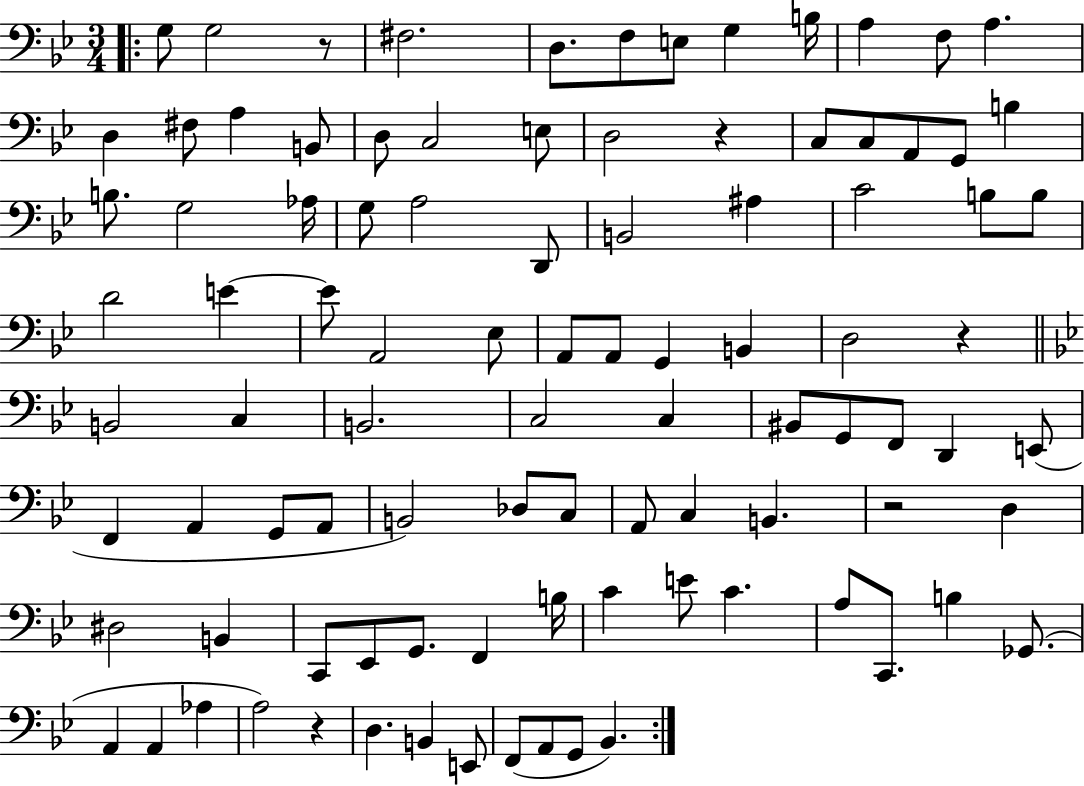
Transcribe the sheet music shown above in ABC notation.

X:1
T:
M:3/4
L:1/8
K:Bb clef=bass
|: G, G,4 z | ^F,6 | D,3/2 F, =E, G,2 =B,/2 | A,2 F, A,3 |
D,2 ^F, A,2 =B,, | D, C,4 =E, | D,4 z2 | C, C, A,, G,, =B,2 |
=B,3/2 G,4 _A,/2 | G, A,4 D,, | =B,,4 ^A,2 | C4 =B, =B, |
D4 =E2- | =E A,,4 _E, | A,, A,, G,,2 =B,,2 | D,4 z2 ||
K:Gm clef=bass
=B,,4 C,2 | =B,,6 | C,4 C,2 | ^B,, G,, F,, D,,2 (=E,, |
F,,2 A,,2 G,, A,, | =B,,4) _D, C, | A,, C,2 =B,,3 | z4 D,2 |
^D,4 =B,,2 | C,, E,, G,,3/2 F,,2 =B,/2 | C2 =E C3 | A, C,,3/2 =B,2 (_G,,3/2 |
A,,2 A,,2 _A,2 | A,4) z2 | D,3 =B,,2 =E,, | (F,, A,, G,, B,,3) :|